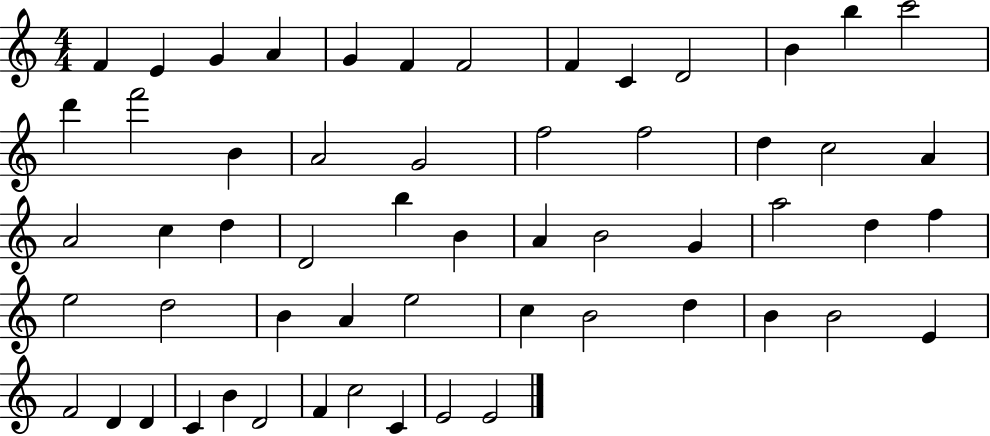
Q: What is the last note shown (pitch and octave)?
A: E4